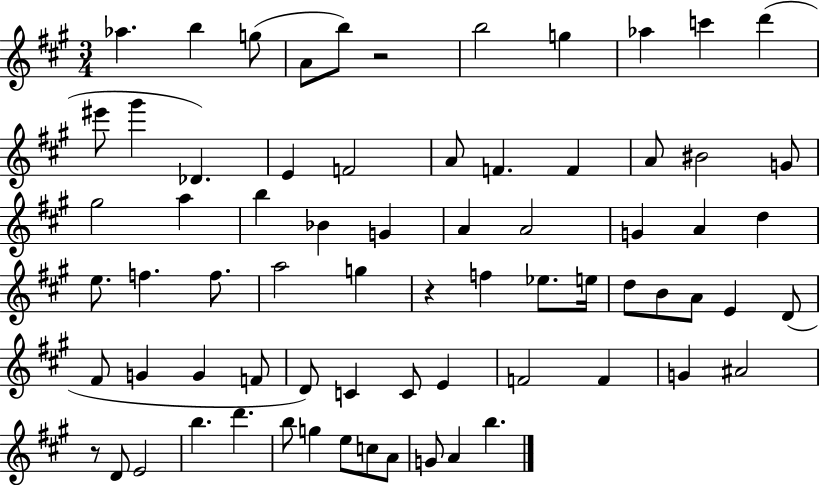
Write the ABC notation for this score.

X:1
T:
M:3/4
L:1/8
K:A
_a3 b2 (=g | A b) z4 | b4 =g2 | _a2 =c'2 (d'2 |
^e' g'2 _D3) | E2 =F4 | A =F3 =F2 | A ^B4 =G |
g4 a2 | b2 _B2 =G2 | A2 A4 | =G2 A2 d2 |
e3/2 =f3 =f3/2 | a4 =g2 | z2 =f2 _e3/2 =e/2 | d B A E2 (D |
F =G2 =G2 =F | D) =C2 =C E2 | =F4 =F2 | =G2 ^A4 |
z D E4 | b3 d'3 | b =g2 e =c A | =G A2 b3 |]